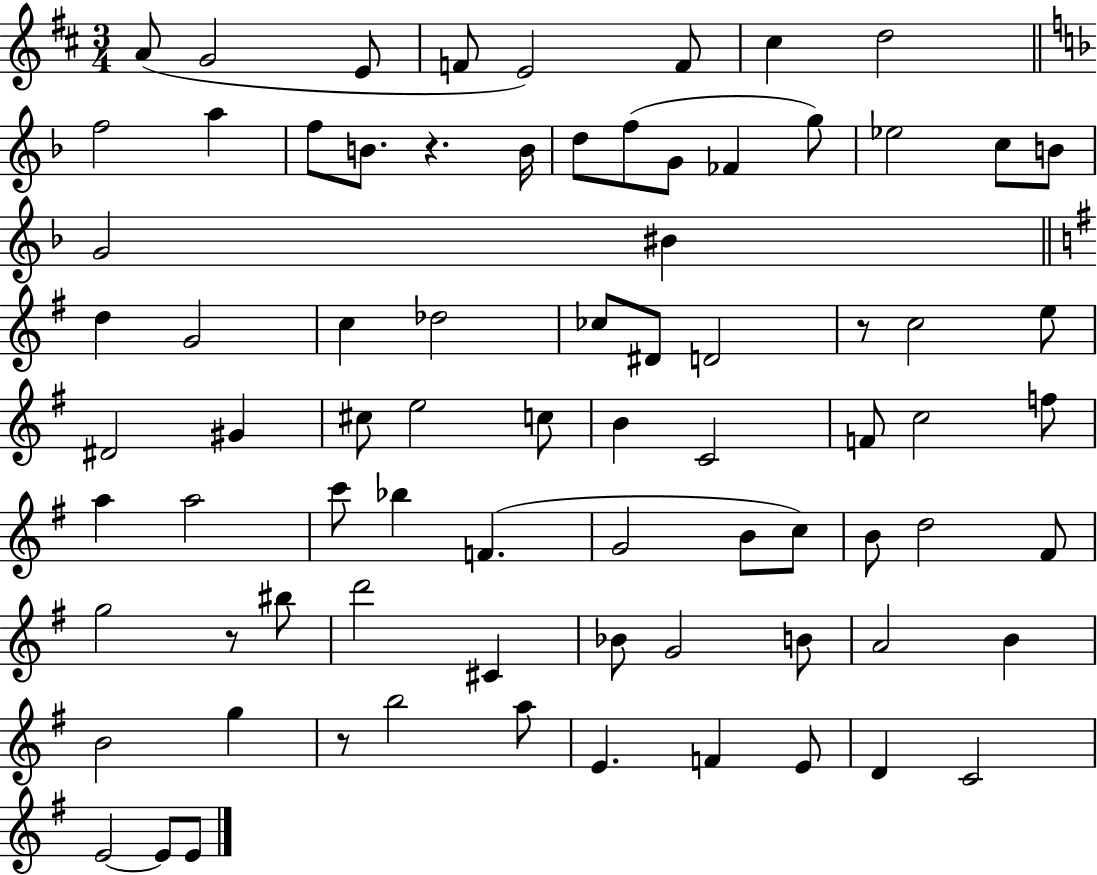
{
  \clef treble
  \numericTimeSignature
  \time 3/4
  \key d \major
  a'8( g'2 e'8 | f'8 e'2) f'8 | cis''4 d''2 | \bar "||" \break \key d \minor f''2 a''4 | f''8 b'8. r4. b'16 | d''8 f''8( g'8 fes'4 g''8) | ees''2 c''8 b'8 | \break g'2 bis'4 | \bar "||" \break \key g \major d''4 g'2 | c''4 des''2 | ces''8 dis'8 d'2 | r8 c''2 e''8 | \break dis'2 gis'4 | cis''8 e''2 c''8 | b'4 c'2 | f'8 c''2 f''8 | \break a''4 a''2 | c'''8 bes''4 f'4.( | g'2 b'8 c''8) | b'8 d''2 fis'8 | \break g''2 r8 bis''8 | d'''2 cis'4 | bes'8 g'2 b'8 | a'2 b'4 | \break b'2 g''4 | r8 b''2 a''8 | e'4. f'4 e'8 | d'4 c'2 | \break e'2~ e'8 e'8 | \bar "|."
}